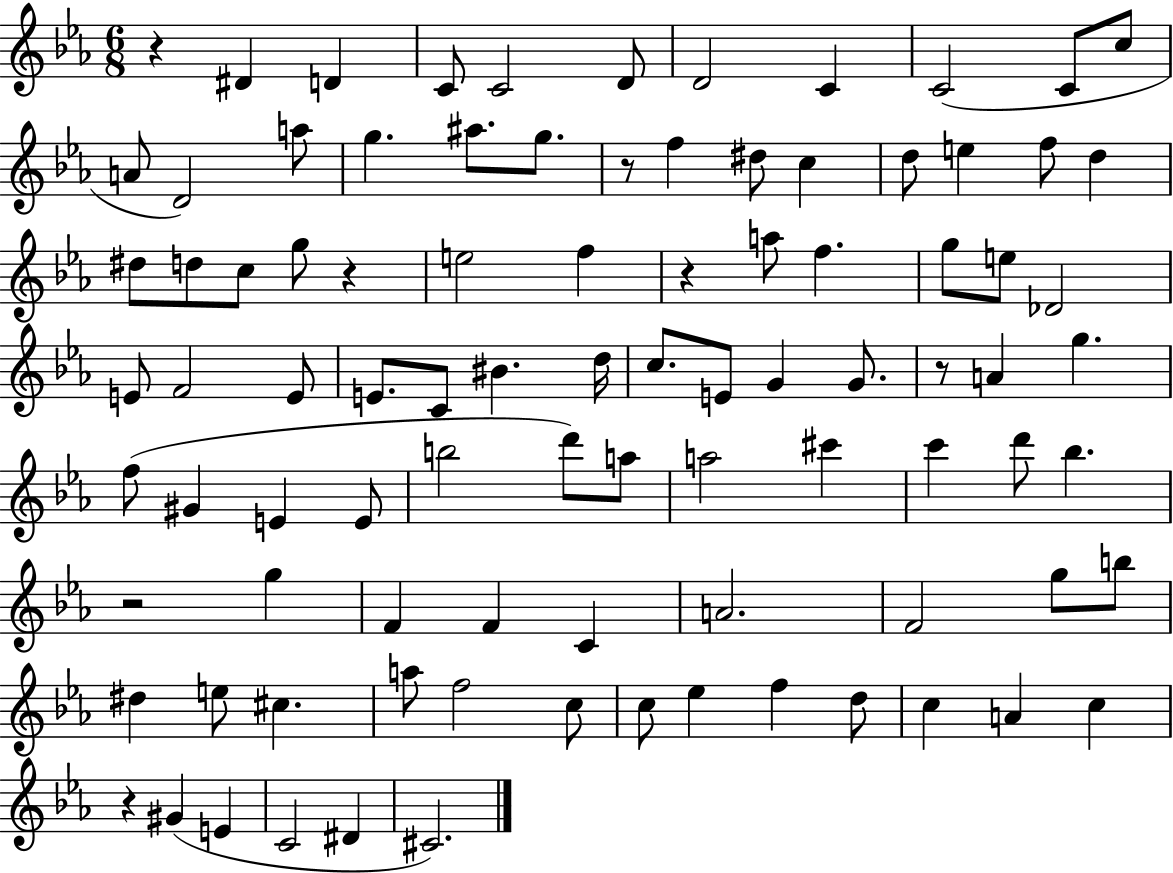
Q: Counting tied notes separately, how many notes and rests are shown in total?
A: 92